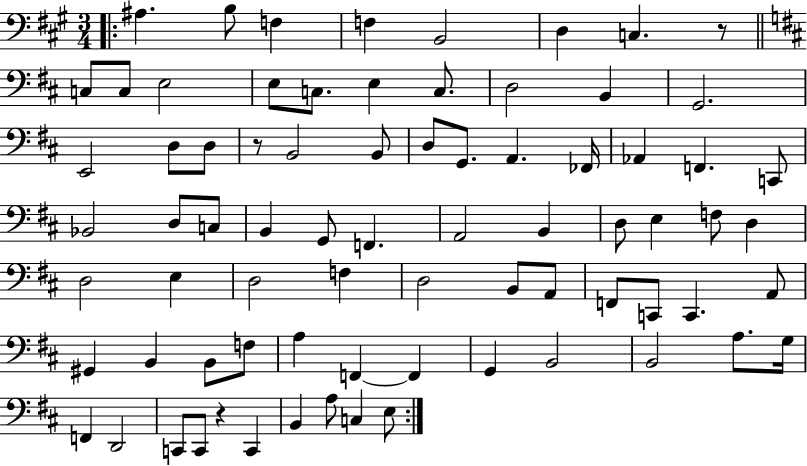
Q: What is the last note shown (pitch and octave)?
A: E3